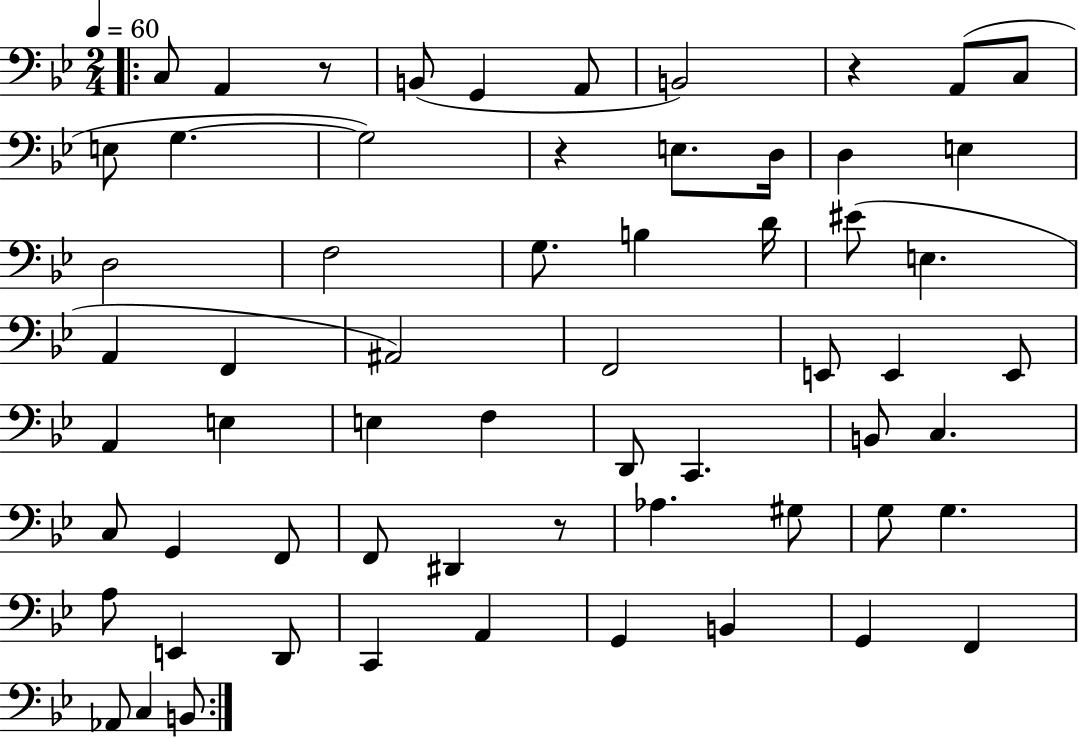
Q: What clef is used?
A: bass